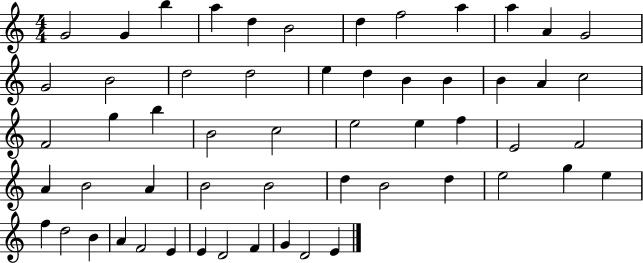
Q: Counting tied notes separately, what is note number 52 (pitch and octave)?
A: D4